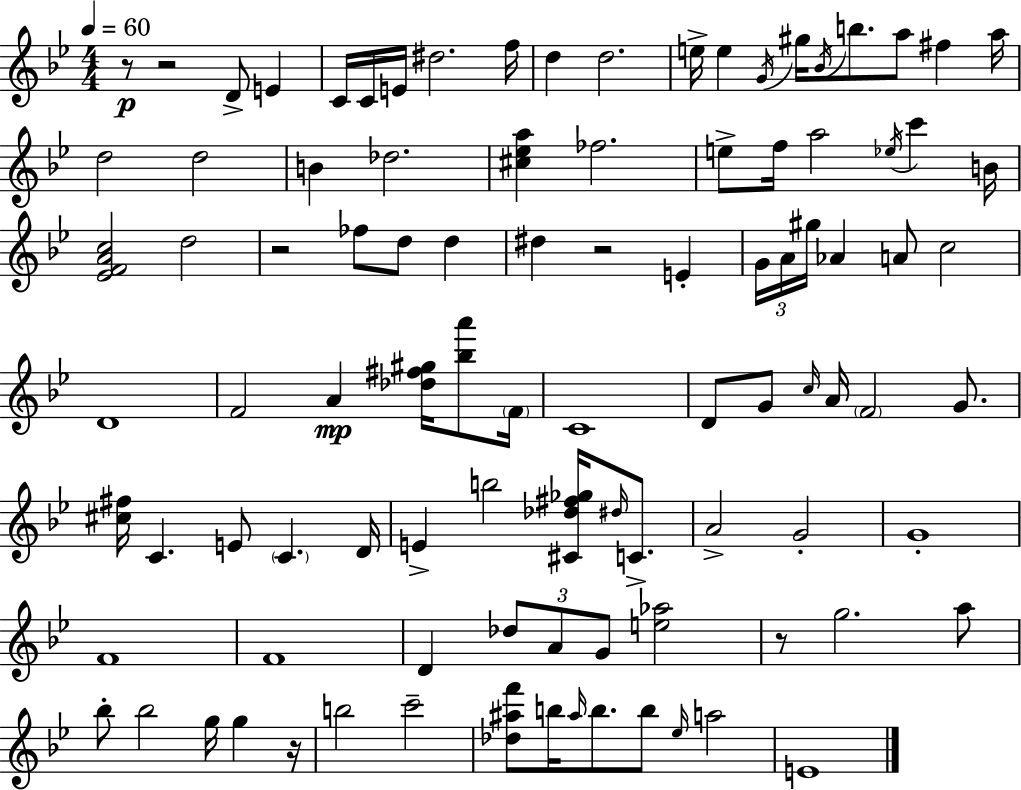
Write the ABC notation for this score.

X:1
T:
M:4/4
L:1/8
Q:1/4=60
K:Bb
!p!z z4 !accent!D =E2 | C/2 C/2 =E/2 ^d6 f/2 | d2 d6 | !accent!=e/2 =e2 {/G/2} ^g/2 {/B/2} =b3/2 a ^f2 a/2 |
d4 d4 | =B2 _d6 | [^cea]2 _f6 | !accent!=e f/2 a4 {/_e/2} c'2 =B/2 |
[EFAc]4 d4 | z4 _f d d2 | ^d2 z4 .=E2 | (3G/2 A/2 ^g/2 _A2 =A c4 |
D8 | F4 !mp!A2 [_d^f^g]/2 [ba'] =F/2 | C8 | D G {c/2} A/2 F4 G3/2 |
[^c^f]/2 =C3 =E =C3 D/2 | !accent!=E2 =b4 [^C_d^f_g]/2 {^d/2} !accent!=C3/2 | !accent!A4 .G4 | .G8 |
F8 | F8 | D2 (3_d A G [=e_a]4 | z g6 a |
.b b4 g/2 g2 z/2 | =b4 !tenuto!c'4 | [_d^af'] =b/2 {^a/2} =b3/2 =b {e/2} =a4 | =E8 |]